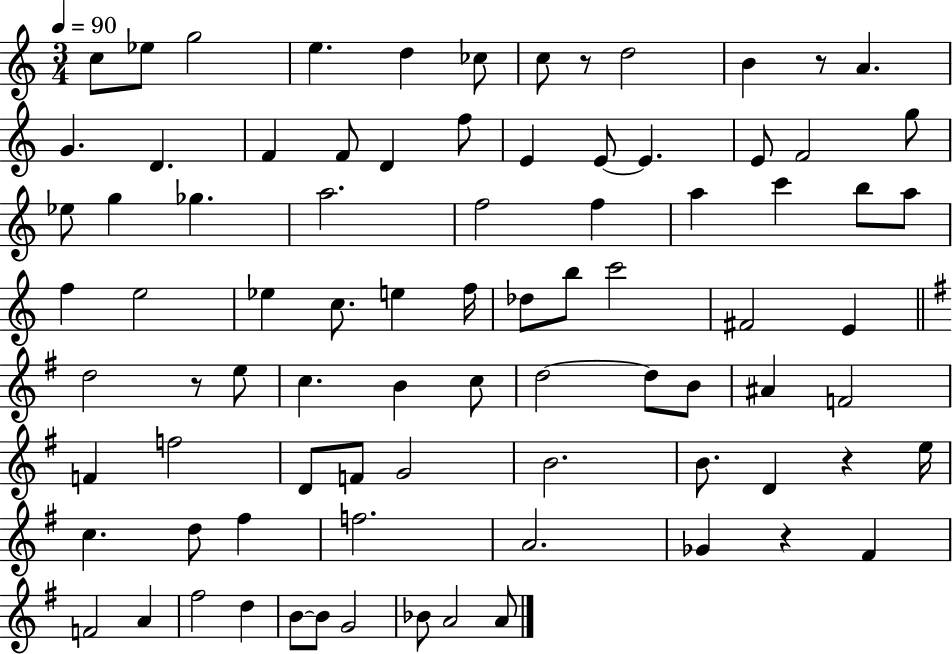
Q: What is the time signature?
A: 3/4